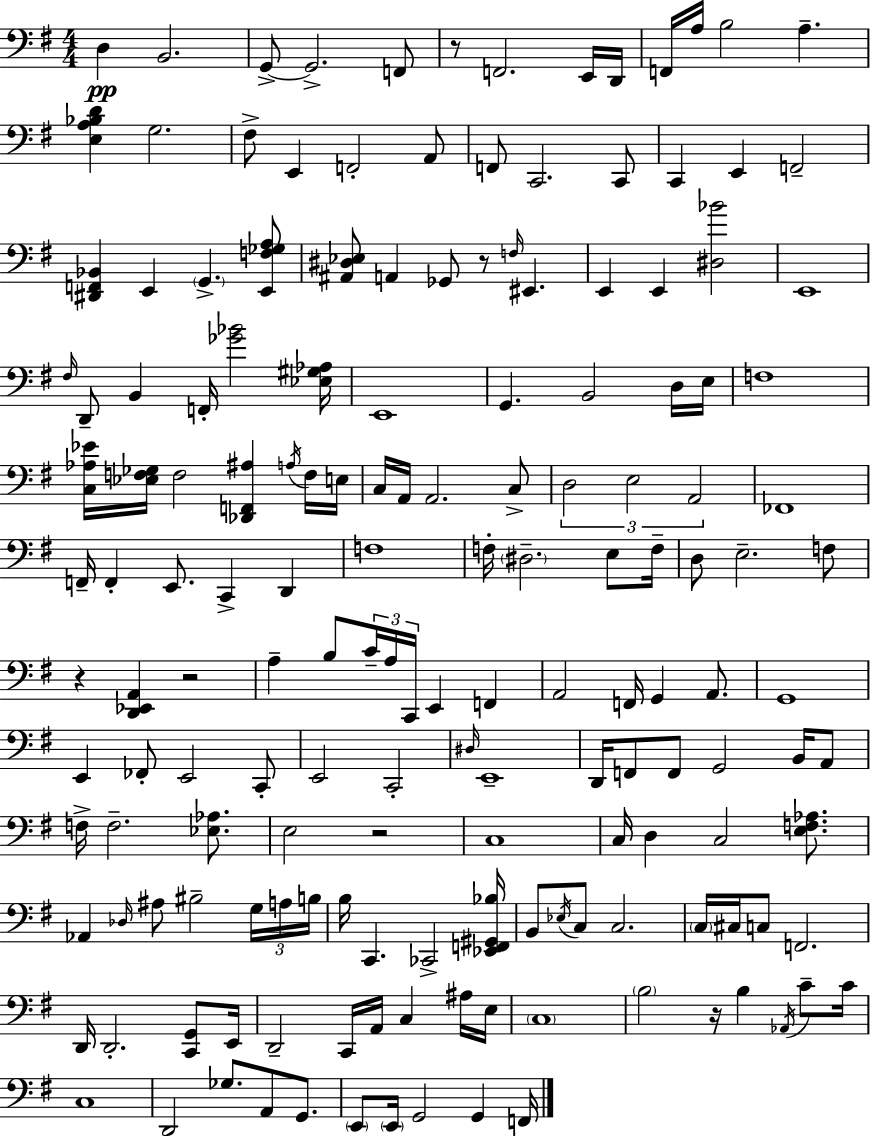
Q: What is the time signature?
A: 4/4